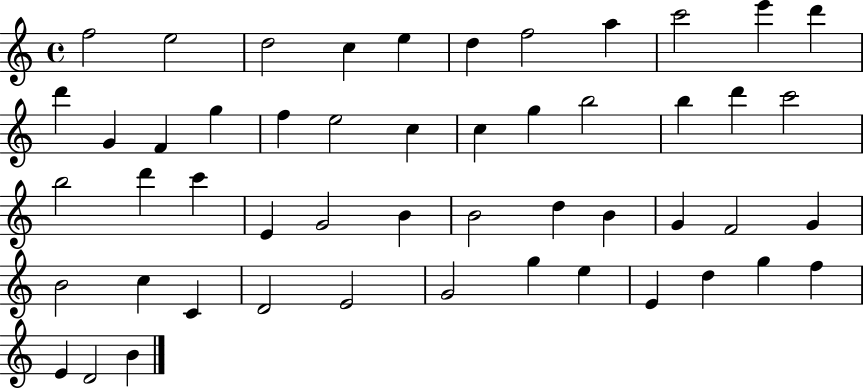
F5/h E5/h D5/h C5/q E5/q D5/q F5/h A5/q C6/h E6/q D6/q D6/q G4/q F4/q G5/q F5/q E5/h C5/q C5/q G5/q B5/h B5/q D6/q C6/h B5/h D6/q C6/q E4/q G4/h B4/q B4/h D5/q B4/q G4/q F4/h G4/q B4/h C5/q C4/q D4/h E4/h G4/h G5/q E5/q E4/q D5/q G5/q F5/q E4/q D4/h B4/q